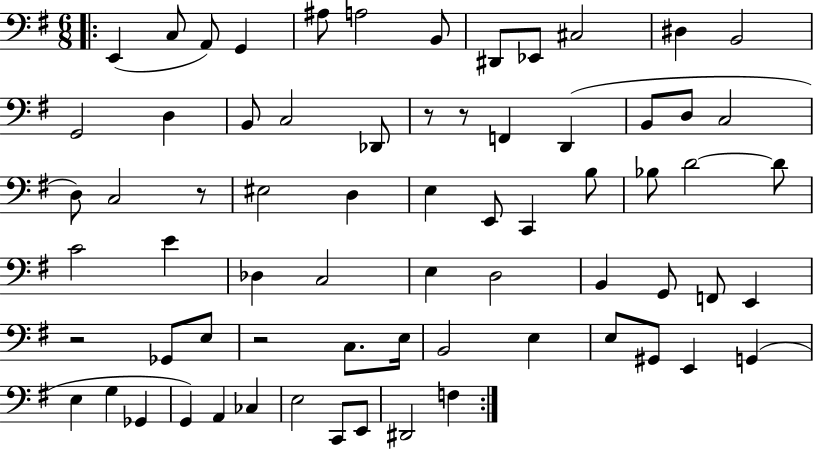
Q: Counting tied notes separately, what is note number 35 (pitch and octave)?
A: E4